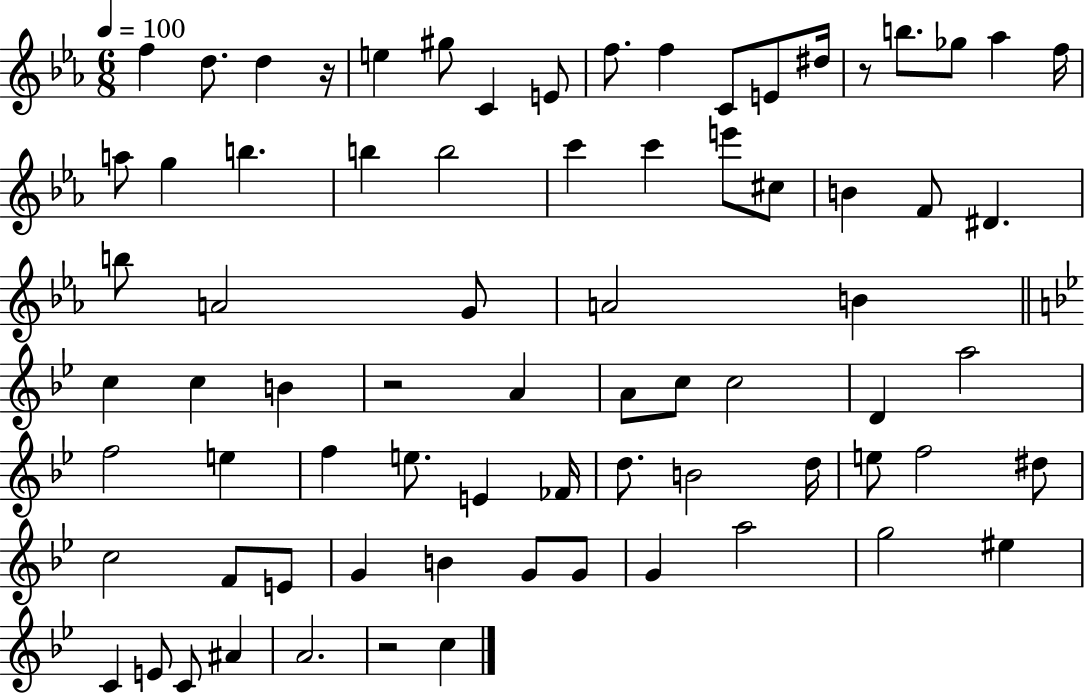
{
  \clef treble
  \numericTimeSignature
  \time 6/8
  \key ees \major
  \tempo 4 = 100
  f''4 d''8. d''4 r16 | e''4 gis''8 c'4 e'8 | f''8. f''4 c'8 e'8 dis''16 | r8 b''8. ges''8 aes''4 f''16 | \break a''8 g''4 b''4. | b''4 b''2 | c'''4 c'''4 e'''8 cis''8 | b'4 f'8 dis'4. | \break b''8 a'2 g'8 | a'2 b'4 | \bar "||" \break \key bes \major c''4 c''4 b'4 | r2 a'4 | a'8 c''8 c''2 | d'4 a''2 | \break f''2 e''4 | f''4 e''8. e'4 fes'16 | d''8. b'2 d''16 | e''8 f''2 dis''8 | \break c''2 f'8 e'8 | g'4 b'4 g'8 g'8 | g'4 a''2 | g''2 eis''4 | \break c'4 e'8 c'8 ais'4 | a'2. | r2 c''4 | \bar "|."
}